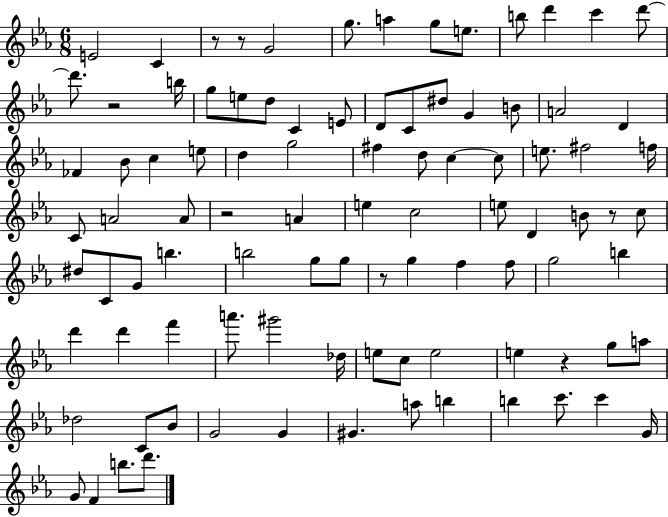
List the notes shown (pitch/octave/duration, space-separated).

E4/h C4/q R/e R/e G4/h G5/e. A5/q G5/e E5/e. B5/e D6/q C6/q D6/e D6/e. R/h B5/s G5/e E5/e D5/e C4/q E4/e D4/e C4/e D#5/e G4/q B4/e A4/h D4/q Fb4/q Bb4/e C5/q E5/e D5/q G5/h F#5/q D5/e C5/q C5/e E5/e. F#5/h F5/s C4/e A4/h A4/e R/h A4/q E5/q C5/h E5/e D4/q B4/e R/e C5/e D#5/e C4/e G4/e B5/q. B5/h G5/e G5/e R/e G5/q F5/q F5/e G5/h B5/q D6/q D6/q F6/q A6/e. G#6/h Db5/s E5/e C5/e E5/h E5/q R/q G5/e A5/e Db5/h C4/e Bb4/e G4/h G4/q G#4/q. A5/e B5/q B5/q C6/e. C6/q G4/s G4/e F4/q B5/e. D6/e.